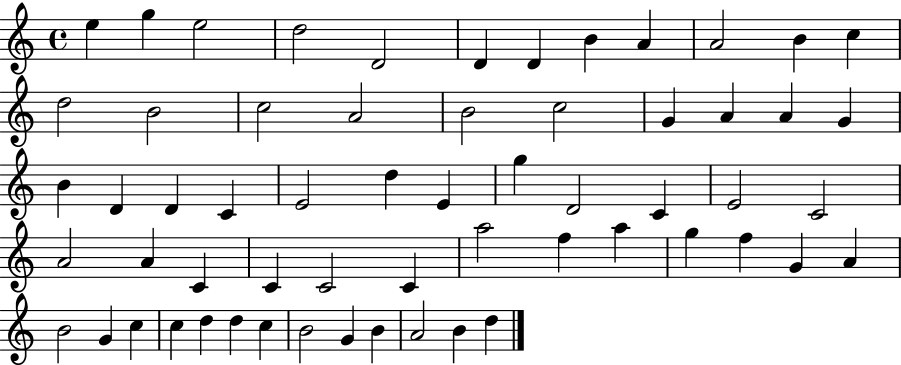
{
  \clef treble
  \time 4/4
  \defaultTimeSignature
  \key c \major
  e''4 g''4 e''2 | d''2 d'2 | d'4 d'4 b'4 a'4 | a'2 b'4 c''4 | \break d''2 b'2 | c''2 a'2 | b'2 c''2 | g'4 a'4 a'4 g'4 | \break b'4 d'4 d'4 c'4 | e'2 d''4 e'4 | g''4 d'2 c'4 | e'2 c'2 | \break a'2 a'4 c'4 | c'4 c'2 c'4 | a''2 f''4 a''4 | g''4 f''4 g'4 a'4 | \break b'2 g'4 c''4 | c''4 d''4 d''4 c''4 | b'2 g'4 b'4 | a'2 b'4 d''4 | \break \bar "|."
}